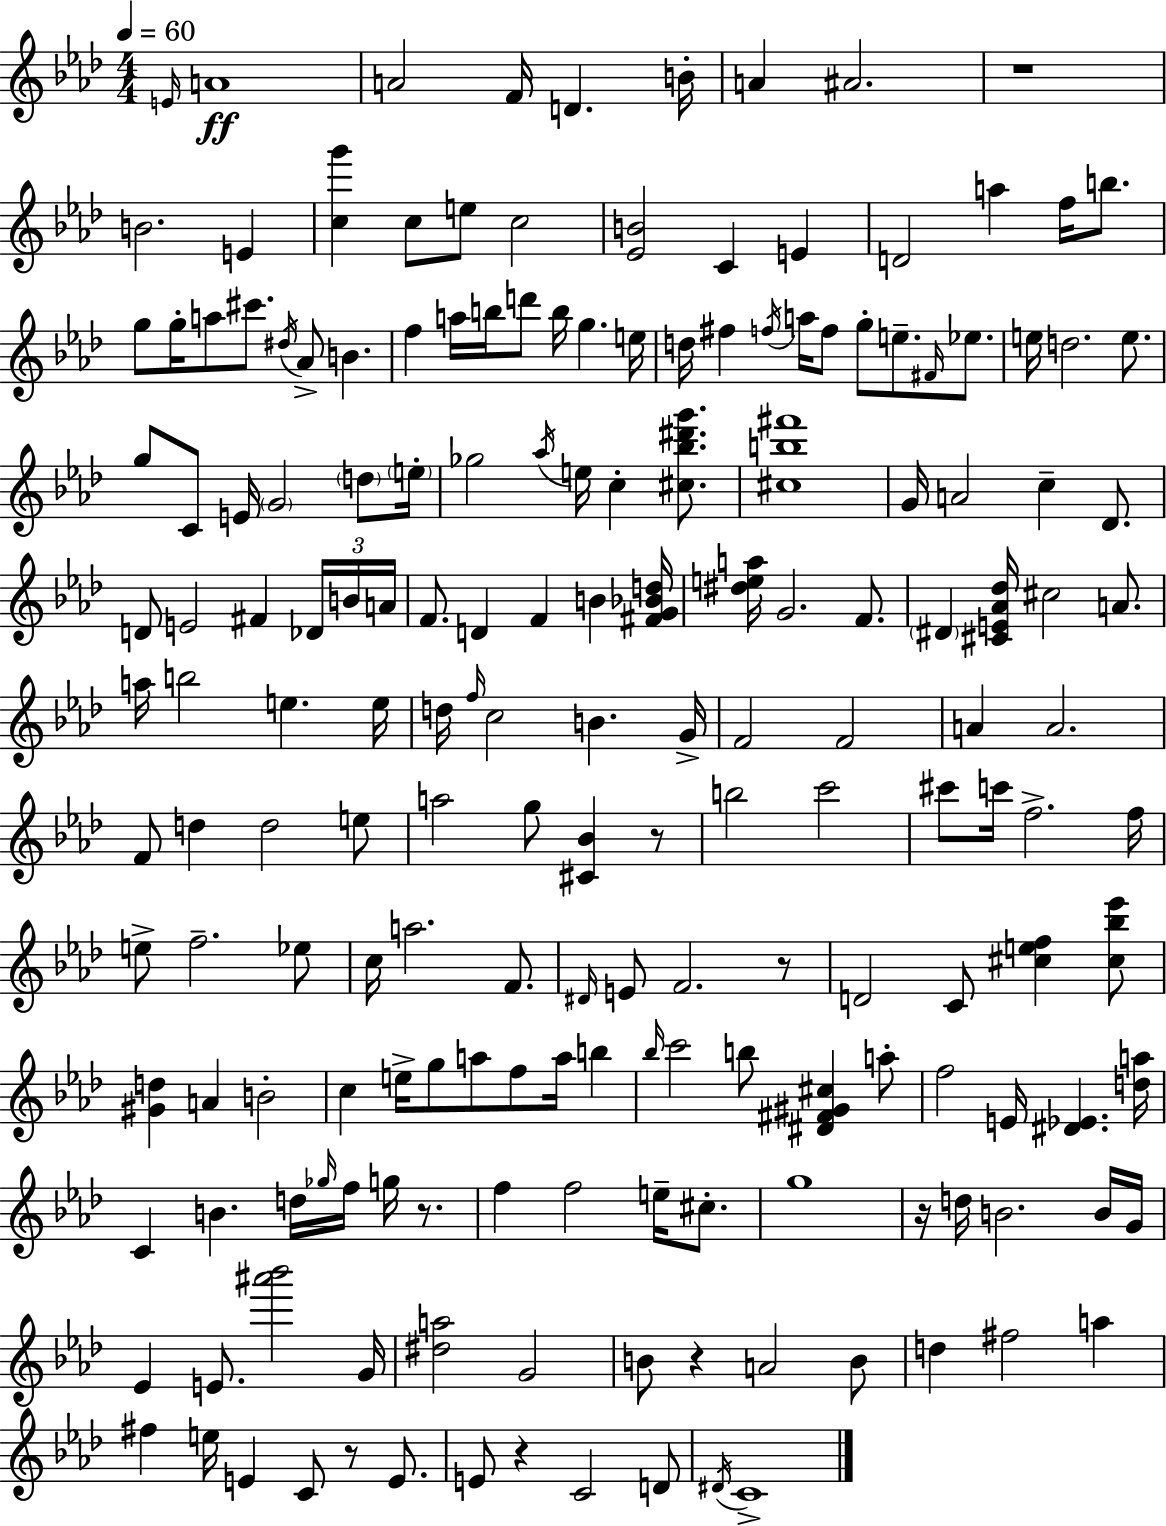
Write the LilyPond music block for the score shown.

{
  \clef treble
  \numericTimeSignature
  \time 4/4
  \key aes \major
  \tempo 4 = 60
  \grace { e'16 }\ff a'1 | a'2 f'16 d'4. b'16-. | a'4 ais'2. | r1 | \break b'2. e'4 | <c'' g'''>4 c''8 e''8 c''2 | <ees' b'>2 c'4 e'4 | d'2 a''4 f''16 b''8. | \break g''8 g''16-. a''8 cis'''8. \acciaccatura { dis''16 } aes'8-> b'4. | f''4 a''16 b''16 d'''8 b''16 g''4. e''16 | d''16 fis''4 \acciaccatura { f''16 } a''16 f''8 g''8-. e''8.-- \grace { fis'16 } ees''8. | e''16 d''2. e''8. | \break g''8 c'8 e'16 \parenthesize g'2 \parenthesize d''8 \parenthesize e''16-. | ges''2 \acciaccatura { aes''16 } e''16 c''4-. <cis'' bes'' dis''' g'''>8. | <cis'' b'' fis'''>1 | g'16 a'2 c''4-- des'8. | \break d'8 e'2 fis'4 \tuplet 3/2 { des'16 b'16 a'16 } | f'8. d'4 f'4 b'4 <fis' g' bes' d''>16 | <dis'' e'' a''>16 g'2. f'8. | \parenthesize dis'4 <cis' e' aes' des''>16 cis''2 a'8. | \break a''16 b''2 e''4. e''16 | d''16 \grace { f''16 } c''2 b'4. g'16-> | f'2 f'2 | a'4 a'2. | \break f'8 d''4 d''2 e''8 | a''2 g''8 <cis' bes'>4 r8 | b''2 c'''2 | cis'''8 c'''16 f''2.-> f''16 | \break e''8-> f''2.-- ees''8 | c''16 a''2. f'8. | \grace { dis'16 } e'8 f'2. r8 | d'2 c'8 <cis'' e'' f''>4 <cis'' bes'' ees'''>8 | \break <gis' d''>4 a'4 b'2-. | c''4 e''16-> g''8 a''8 f''8 a''16 b''4 | \grace { bes''16 } c'''2 b''8 <dis' fis' gis' cis''>4 a''8-. | f''2 e'16 <dis' ees'>4. <d'' a''>16 | \break c'4 b'4. d''16 \grace { ges''16 } f''16 g''16 r8. | f''4 f''2 e''16-- cis''8.-. | g''1 | r16 d''16 b'2. b'16 g'16 | \break ees'4 e'8. <ais''' bes'''>2 g'16 | <dis'' a''>2 g'2 | b'8 r4 a'2 b'8 | d''4 fis''2 a''4 | \break fis''4 e''16 e'4 c'8 r8 e'8. | e'8 r4 c'2 d'8 | \acciaccatura { dis'16 } c'1-> | \bar "|."
}